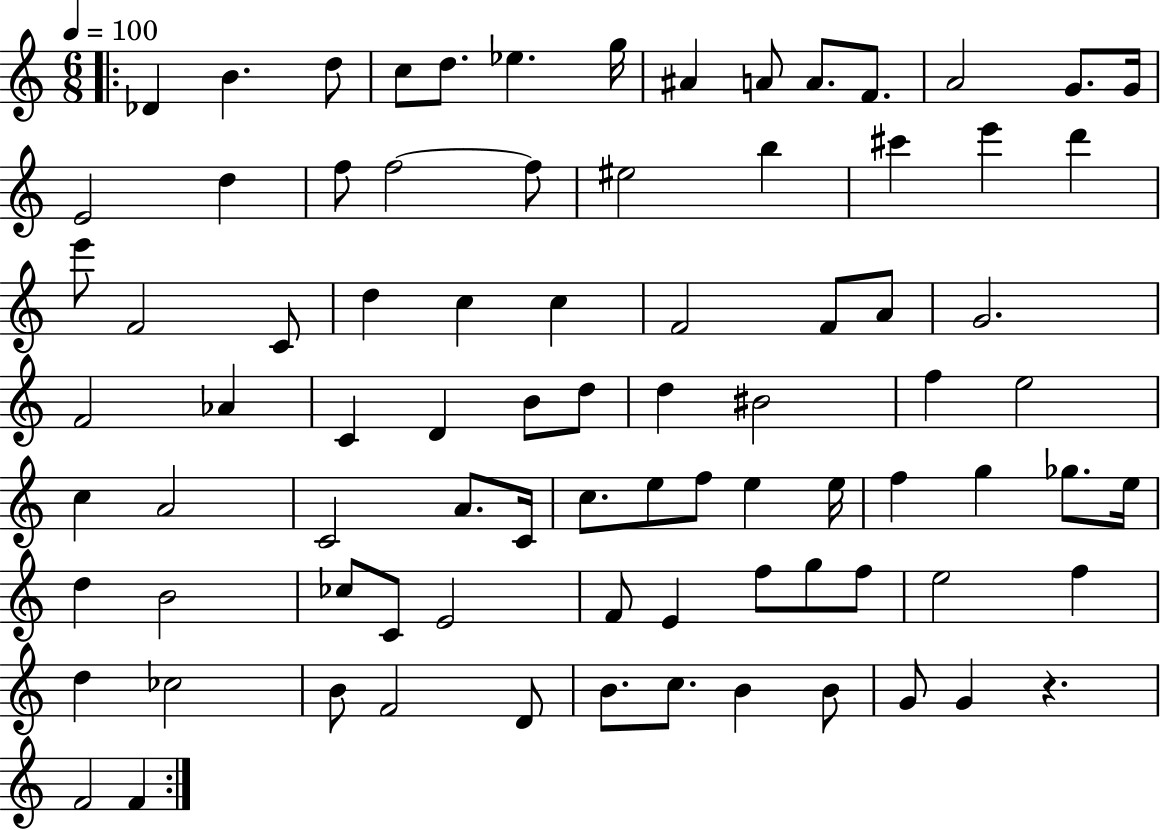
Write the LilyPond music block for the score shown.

{
  \clef treble
  \numericTimeSignature
  \time 6/8
  \key c \major
  \tempo 4 = 100
  \repeat volta 2 { \bar ".|:" des'4 b'4. d''8 | c''8 d''8. ees''4. g''16 | ais'4 a'8 a'8. f'8. | a'2 g'8. g'16 | \break e'2 d''4 | f''8 f''2~ f''8 | eis''2 b''4 | cis'''4 e'''4 d'''4 | \break e'''8 f'2 c'8 | d''4 c''4 c''4 | f'2 f'8 a'8 | g'2. | \break f'2 aes'4 | c'4 d'4 b'8 d''8 | d''4 bis'2 | f''4 e''2 | \break c''4 a'2 | c'2 a'8. c'16 | c''8. e''8 f''8 e''4 e''16 | f''4 g''4 ges''8. e''16 | \break d''4 b'2 | ces''8 c'8 e'2 | f'8 e'4 f''8 g''8 f''8 | e''2 f''4 | \break d''4 ces''2 | b'8 f'2 d'8 | b'8. c''8. b'4 b'8 | g'8 g'4 r4. | \break f'2 f'4 | }
}